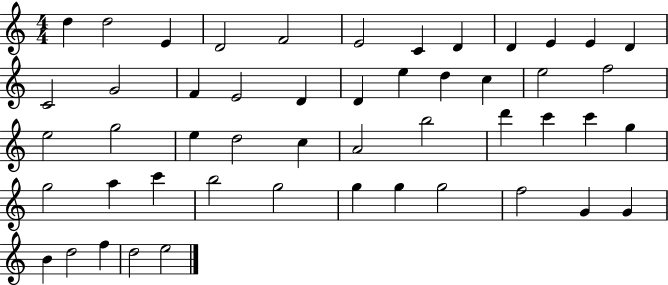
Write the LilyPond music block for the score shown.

{
  \clef treble
  \numericTimeSignature
  \time 4/4
  \key c \major
  d''4 d''2 e'4 | d'2 f'2 | e'2 c'4 d'4 | d'4 e'4 e'4 d'4 | \break c'2 g'2 | f'4 e'2 d'4 | d'4 e''4 d''4 c''4 | e''2 f''2 | \break e''2 g''2 | e''4 d''2 c''4 | a'2 b''2 | d'''4 c'''4 c'''4 g''4 | \break g''2 a''4 c'''4 | b''2 g''2 | g''4 g''4 g''2 | f''2 g'4 g'4 | \break b'4 d''2 f''4 | d''2 e''2 | \bar "|."
}